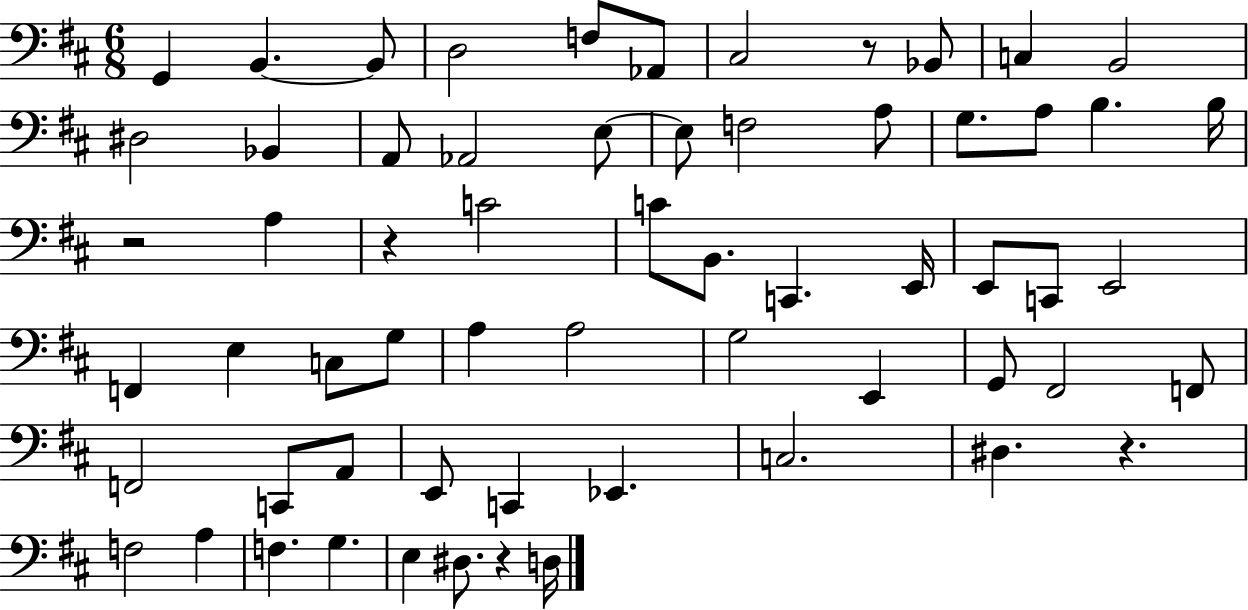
{
  \clef bass
  \numericTimeSignature
  \time 6/8
  \key d \major
  g,4 b,4.~ b,8 | d2 f8 aes,8 | cis2 r8 bes,8 | c4 b,2 | \break dis2 bes,4 | a,8 aes,2 e8~ | e8 f2 a8 | g8. a8 b4. b16 | \break r2 a4 | r4 c'2 | c'8 b,8. c,4. e,16 | e,8 c,8 e,2 | \break f,4 e4 c8 g8 | a4 a2 | g2 e,4 | g,8 fis,2 f,8 | \break f,2 c,8 a,8 | e,8 c,4 ees,4. | c2. | dis4. r4. | \break f2 a4 | f4. g4. | e4 dis8. r4 d16 | \bar "|."
}